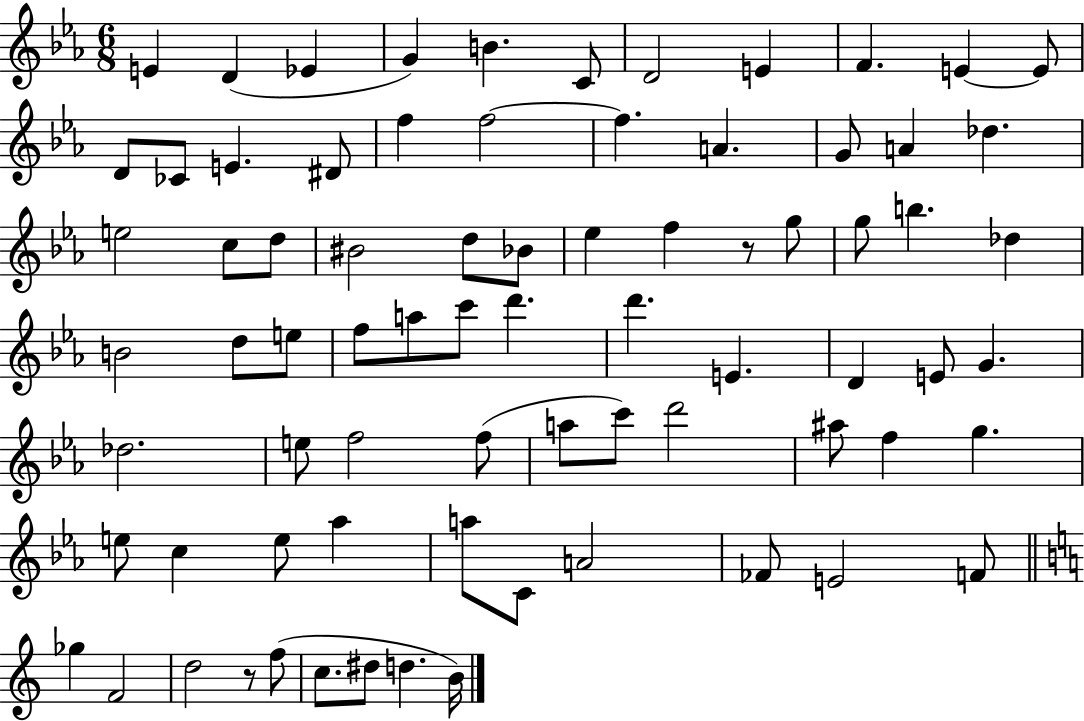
X:1
T:
M:6/8
L:1/8
K:Eb
=E2 (D2 _E2 | G2) =B3 C | D4 =E2 | F3 =E2- =E |
D _C =E3 ^D | f2 f4- | f3 =A3 | G =A2 _d3 |
=e4 c d | ^B4 d _B | e2 f2 z g | g =b3 _d2 |
=B4 d =e | f =a c' d'3 | d'3 =E3 | D2 =E G3 |
_d6 | =e f4 (f | =a c') d'4 | ^a f2 g3 |
=e c2 =e a2 | =a C =A4 | _F =E4 =F ||
K:C
_g2 F4 | d4 z (f | c3/2 ^d =d3 B/2) |]